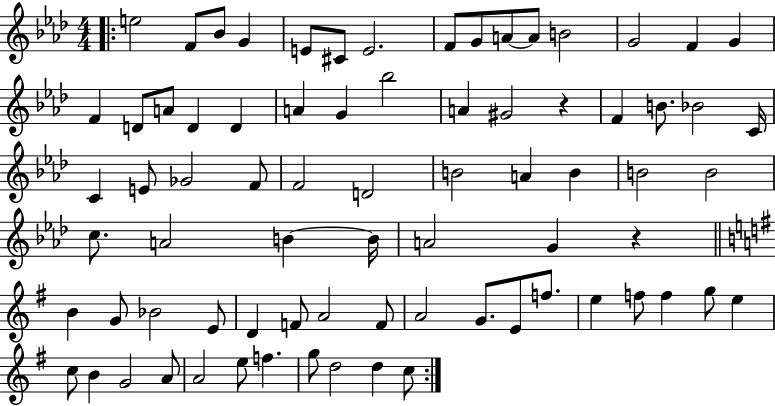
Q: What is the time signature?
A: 4/4